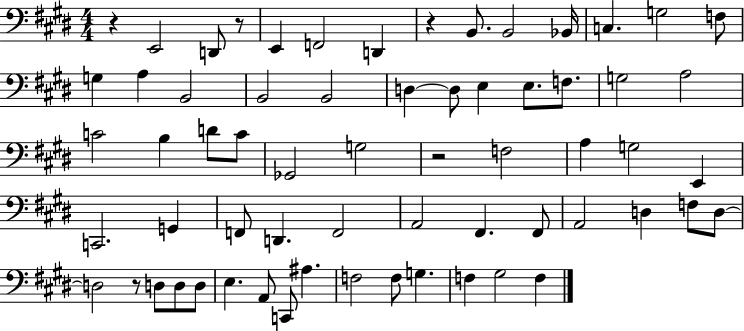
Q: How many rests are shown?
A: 5